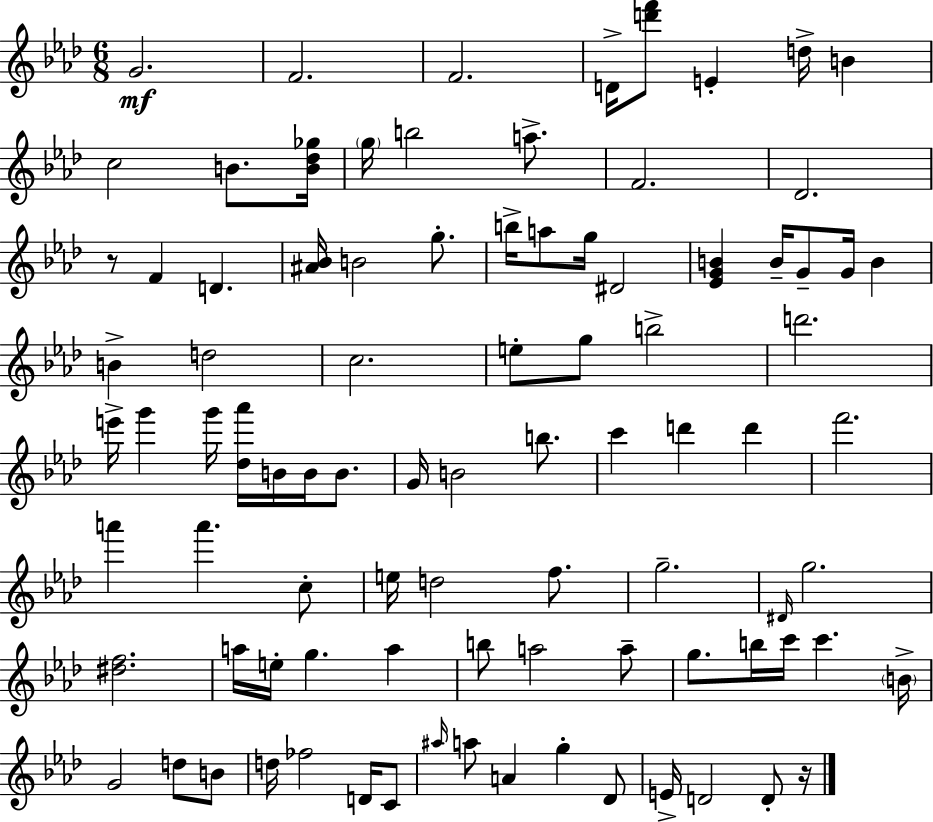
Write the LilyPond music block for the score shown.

{
  \clef treble
  \numericTimeSignature
  \time 6/8
  \key f \minor
  g'2.\mf | f'2. | f'2. | d'16-> <d''' f'''>8 e'4-. d''16-> b'4 | \break c''2 b'8. <b' des'' ges''>16 | \parenthesize g''16 b''2 a''8.-> | f'2. | des'2. | \break r8 f'4 d'4. | <ais' bes'>16 b'2 g''8.-. | b''16-> a''8 g''16 dis'2 | <ees' g' b'>4 b'16-- g'8-- g'16 b'4 | \break b'4-> d''2 | c''2. | e''8-. g''8 b''2-> | d'''2. | \break e'''16-> g'''4 g'''16 <des'' aes'''>16 b'16 b'16 b'8. | g'16 b'2 b''8. | c'''4 d'''4 d'''4 | f'''2. | \break a'''4 a'''4. c''8-. | e''16 d''2 f''8. | g''2.-- | \grace { dis'16 } g''2. | \break <dis'' f''>2. | a''16 e''16-. g''4. a''4 | b''8 a''2 a''8-- | g''8. b''16 c'''16 c'''4. \parenthesize b'16-> | \break g'2 d''8 b'8 | d''16 fes''2 d'16 c'8 | \grace { ais''16 } a''8 a'4 g''4-. des'8 | e'16-> d'2 d'8-. r16 | \break \bar "|."
}